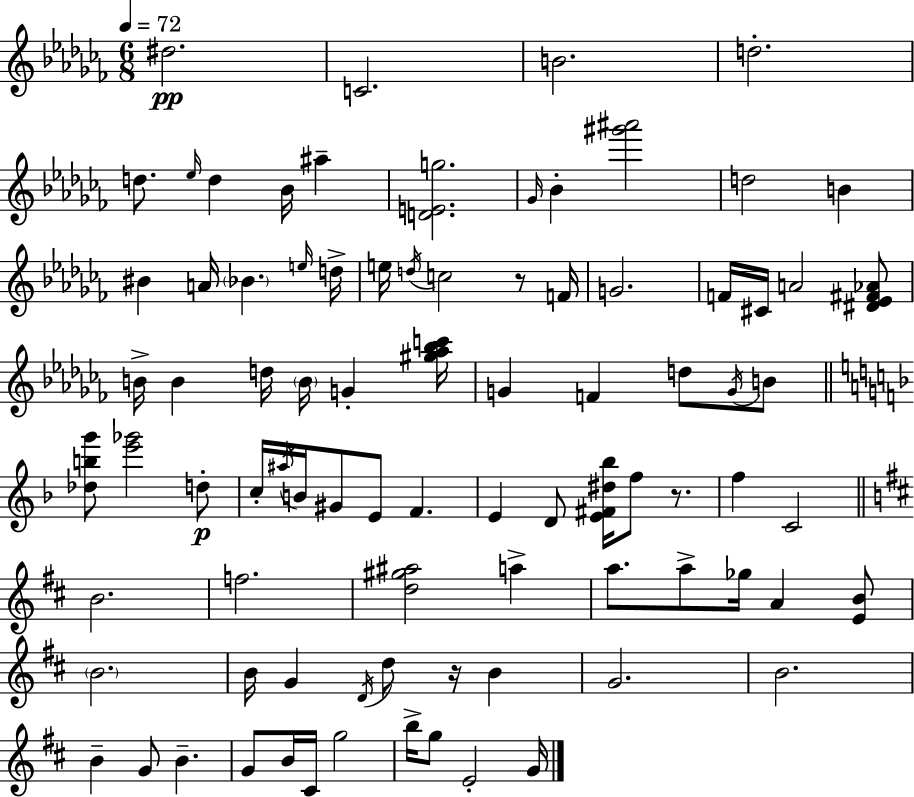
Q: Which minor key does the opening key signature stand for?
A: Ab minor